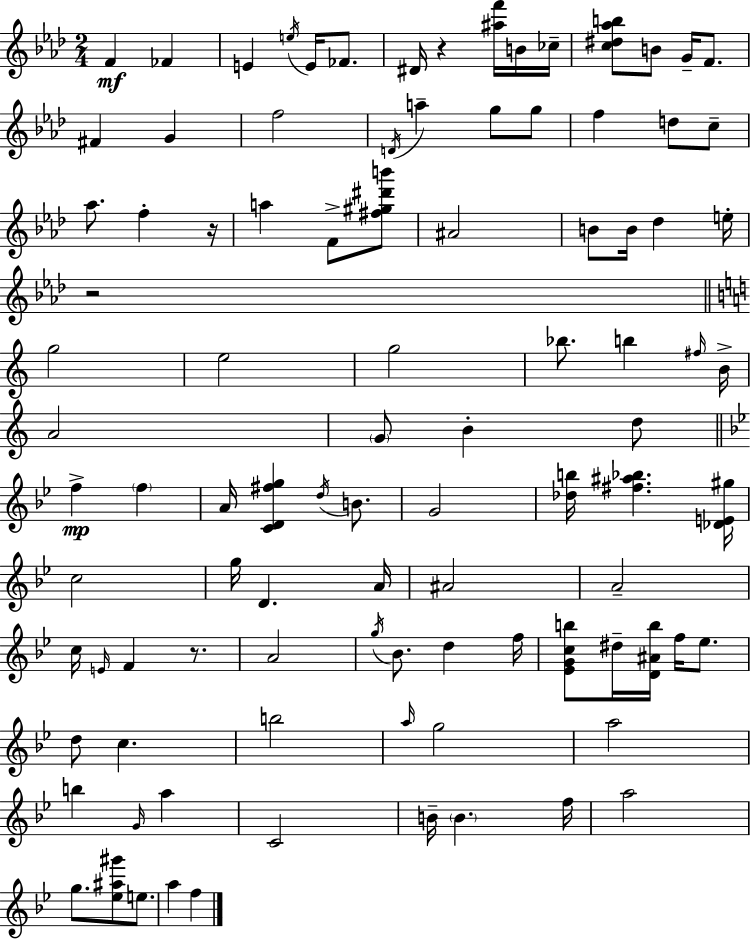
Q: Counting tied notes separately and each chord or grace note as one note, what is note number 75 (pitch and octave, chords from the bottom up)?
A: D5